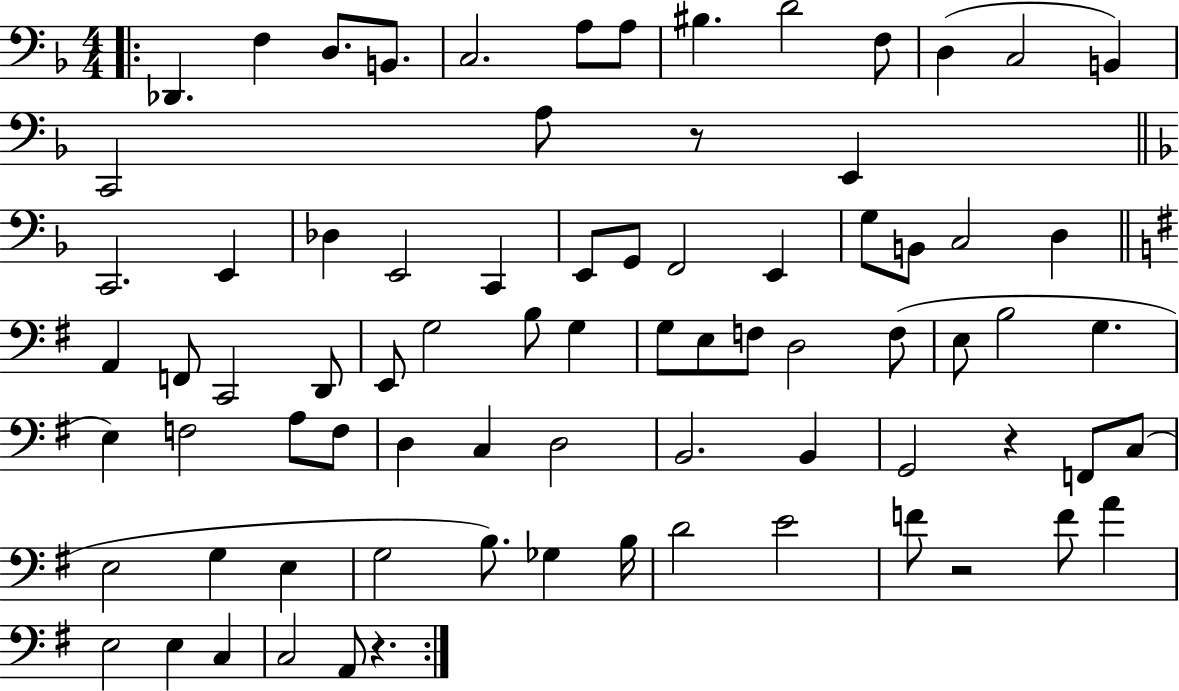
X:1
T:
M:4/4
L:1/8
K:F clef=bass
|: _D,,3 F,2 =D,3/2 =B,,3/2 | C,6 A, A, | ^B,3 D4 F, | (D,2 C,4 =B,,2) |
C,,4 A, z E,,2 ||
K:F clef=bass
C,,6 E,,2 | _D,2 E,,4 C,,2 | E,, G,, F,,4 E,,2 | G, =B,, C,4 D,2 ||
K:G clef=bass
A,,2 =F,, C,,4 D,, | E,, G,4 B, G,2 | G, E, =F, D,4 (=F, | E, B,4 G,3 |
E,2) =F,4 A, =F, | D,2 C,2 D,4 | B,,6 B,,2 | G,,4 z2 =F,, (C, |
E,4 G,2 E,2 | G,4 B,3/2) _G,2 B,/2 | D4 E4 | =F z4 =F A2 |
E,4 E,2 C,2 | C,4 A,, z3 :|